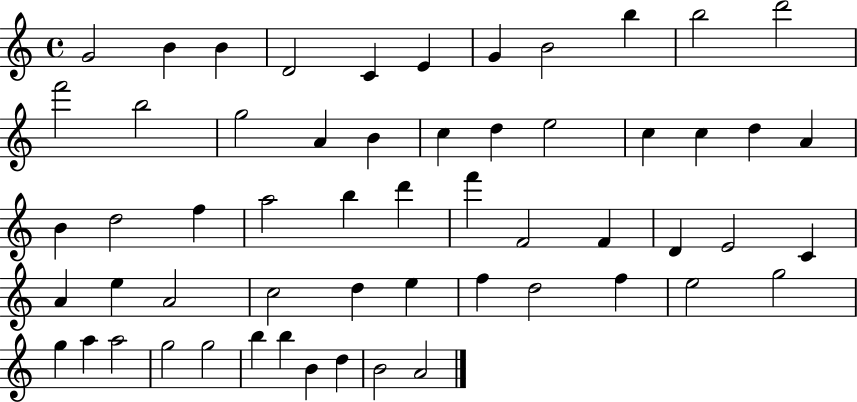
{
  \clef treble
  \time 4/4
  \defaultTimeSignature
  \key c \major
  g'2 b'4 b'4 | d'2 c'4 e'4 | g'4 b'2 b''4 | b''2 d'''2 | \break f'''2 b''2 | g''2 a'4 b'4 | c''4 d''4 e''2 | c''4 c''4 d''4 a'4 | \break b'4 d''2 f''4 | a''2 b''4 d'''4 | f'''4 f'2 f'4 | d'4 e'2 c'4 | \break a'4 e''4 a'2 | c''2 d''4 e''4 | f''4 d''2 f''4 | e''2 g''2 | \break g''4 a''4 a''2 | g''2 g''2 | b''4 b''4 b'4 d''4 | b'2 a'2 | \break \bar "|."
}